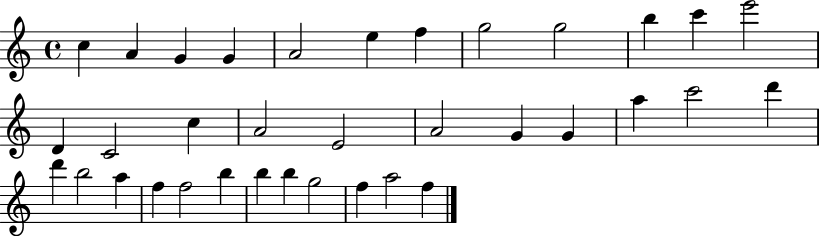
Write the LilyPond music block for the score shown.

{
  \clef treble
  \time 4/4
  \defaultTimeSignature
  \key c \major
  c''4 a'4 g'4 g'4 | a'2 e''4 f''4 | g''2 g''2 | b''4 c'''4 e'''2 | \break d'4 c'2 c''4 | a'2 e'2 | a'2 g'4 g'4 | a''4 c'''2 d'''4 | \break d'''4 b''2 a''4 | f''4 f''2 b''4 | b''4 b''4 g''2 | f''4 a''2 f''4 | \break \bar "|."
}